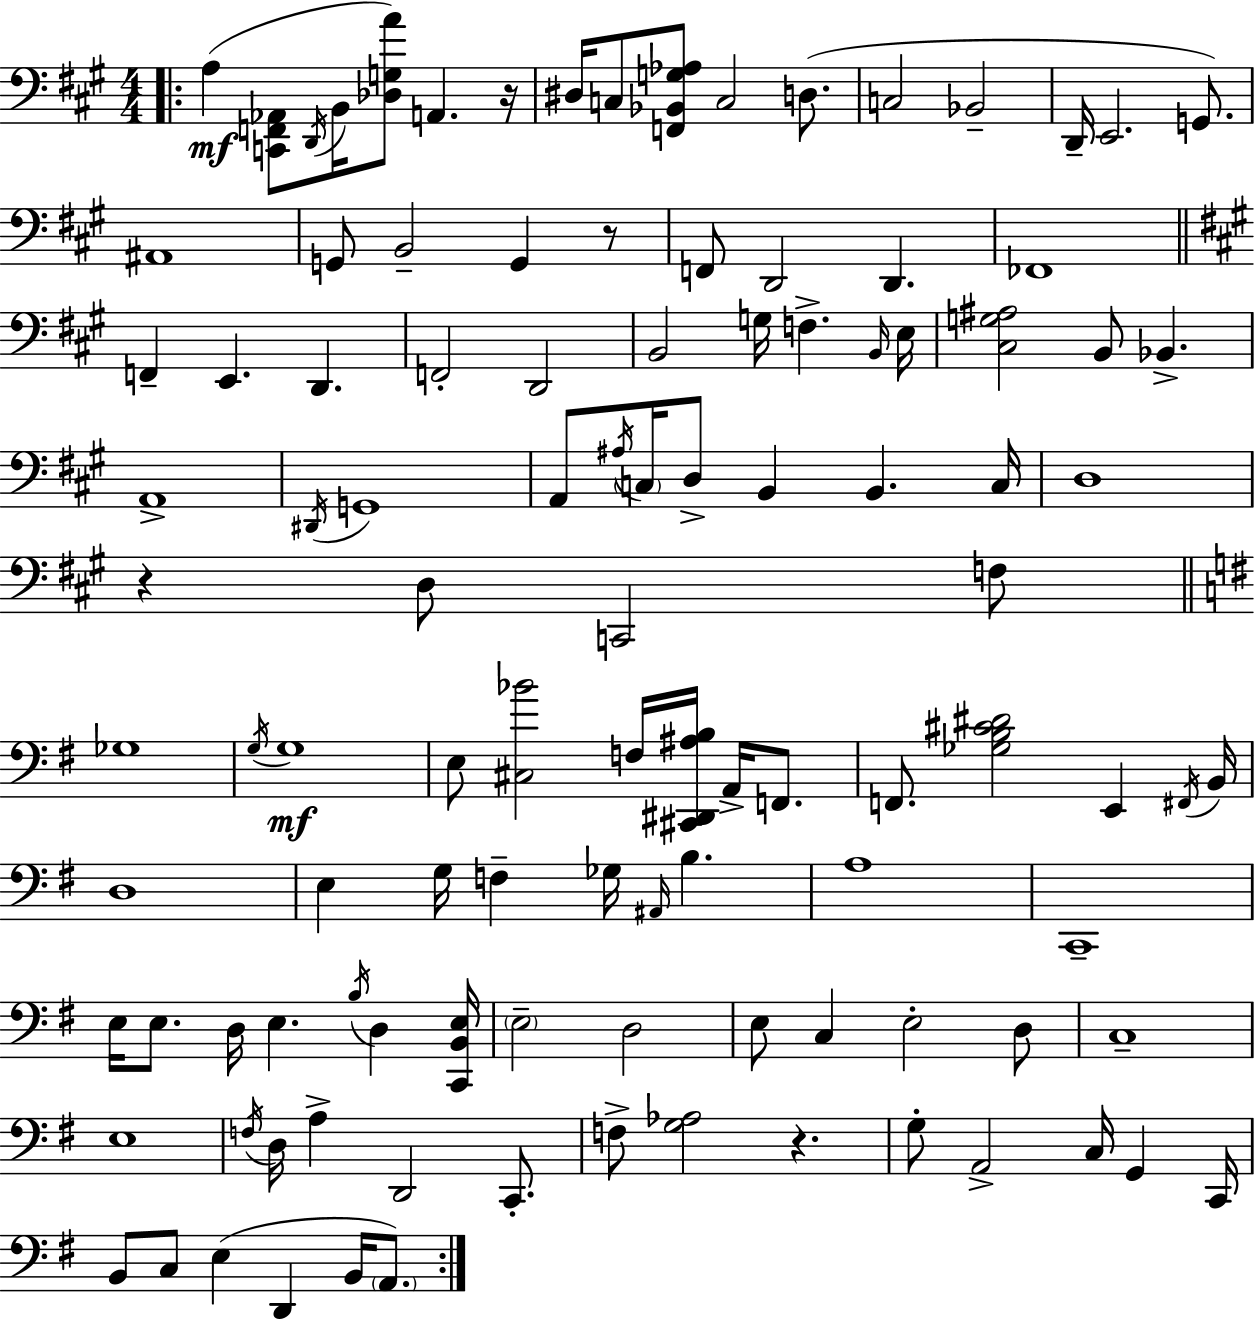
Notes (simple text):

A3/q [C2,F2,Ab2]/e {D2/s} B2/s [Db3,G3,A4]/e A2/q. R/s D#3/s C3/e [F2,Bb2,G3,Ab3]/e C3/h D3/e. C3/h Bb2/h D2/s E2/h. G2/e. A#2/w G2/e B2/h G2/q R/e F2/e D2/h D2/q. Fb2/w F2/q E2/q. D2/q. F2/h D2/h B2/h G3/s F3/q. {B2/s} E3/s [C#3,G3,A#3]/h B2/e Bb2/q. A2/w {D#2/s} G2/w A2/e {A#3/s} C3/s D3/e B2/q B2/q. C3/s D3/w R/q D3/e C2/h F3/e Gb3/w {G3/s} G3/w E3/e [C#3,Bb4]/h F3/s [C#2,D#2,A#3,B3]/s A2/s F2/e. F2/e. [Gb3,B3,C#4,D#4]/h E2/q {F#2/s} B2/s D3/w E3/q G3/s F3/q Gb3/s {A#2/s} B3/q. A3/w C2/w E3/s E3/e. D3/s E3/q. {B3/s} D3/q [C2,B2,E3]/s E3/h D3/h E3/e C3/q E3/h D3/e C3/w E3/w {F3/s} D3/s A3/q D2/h C2/e. F3/e [G3,Ab3]/h R/q. G3/e A2/h C3/s G2/q C2/s B2/e C3/e E3/q D2/q B2/s A2/e.